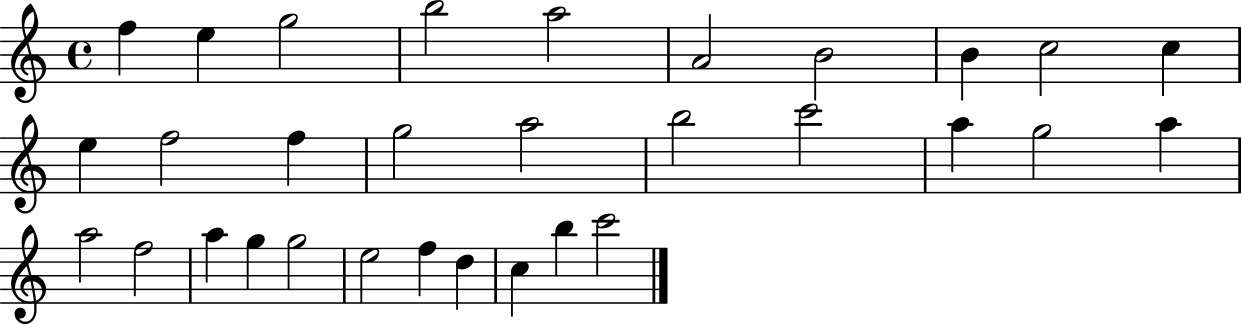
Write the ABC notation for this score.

X:1
T:
M:C
L:1/8
K:C
f2 e2 g4 | b4 a4 | A4 B4 | B2 c4 c2 |
e2 f4 f2 | g4 a4 | b4 c'4 | a2 g4 a2 |
a4 f4 | a2 g2 g4 | e4 f2 d2 | c2 b2 c'4 |]